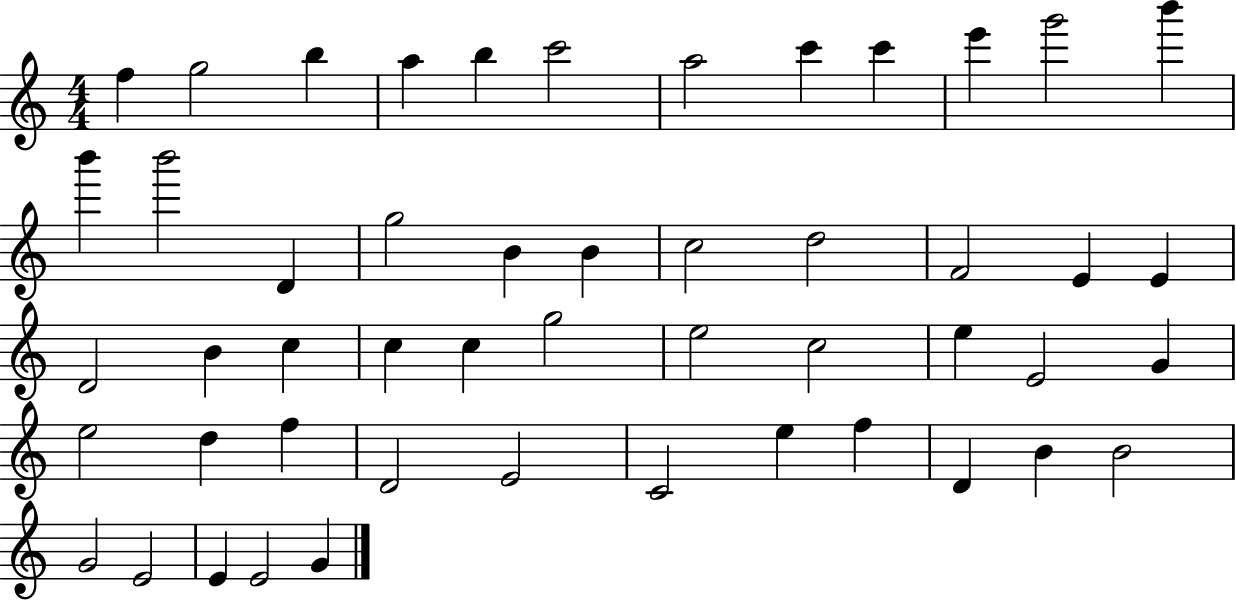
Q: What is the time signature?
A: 4/4